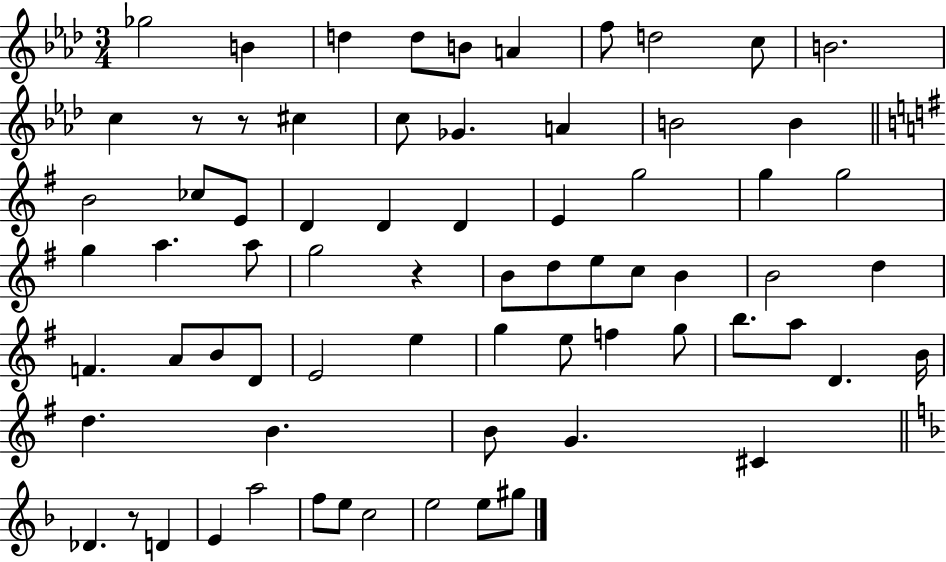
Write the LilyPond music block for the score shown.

{
  \clef treble
  \numericTimeSignature
  \time 3/4
  \key aes \major
  ges''2 b'4 | d''4 d''8 b'8 a'4 | f''8 d''2 c''8 | b'2. | \break c''4 r8 r8 cis''4 | c''8 ges'4. a'4 | b'2 b'4 | \bar "||" \break \key e \minor b'2 ces''8 e'8 | d'4 d'4 d'4 | e'4 g''2 | g''4 g''2 | \break g''4 a''4. a''8 | g''2 r4 | b'8 d''8 e''8 c''8 b'4 | b'2 d''4 | \break f'4. a'8 b'8 d'8 | e'2 e''4 | g''4 e''8 f''4 g''8 | b''8. a''8 d'4. b'16 | \break d''4. b'4. | b'8 g'4. cis'4 | \bar "||" \break \key f \major des'4. r8 d'4 | e'4 a''2 | f''8 e''8 c''2 | e''2 e''8 gis''8 | \break \bar "|."
}